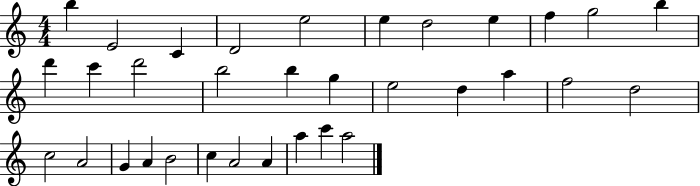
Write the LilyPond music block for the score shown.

{
  \clef treble
  \numericTimeSignature
  \time 4/4
  \key c \major
  b''4 e'2 c'4 | d'2 e''2 | e''4 d''2 e''4 | f''4 g''2 b''4 | \break d'''4 c'''4 d'''2 | b''2 b''4 g''4 | e''2 d''4 a''4 | f''2 d''2 | \break c''2 a'2 | g'4 a'4 b'2 | c''4 a'2 a'4 | a''4 c'''4 a''2 | \break \bar "|."
}